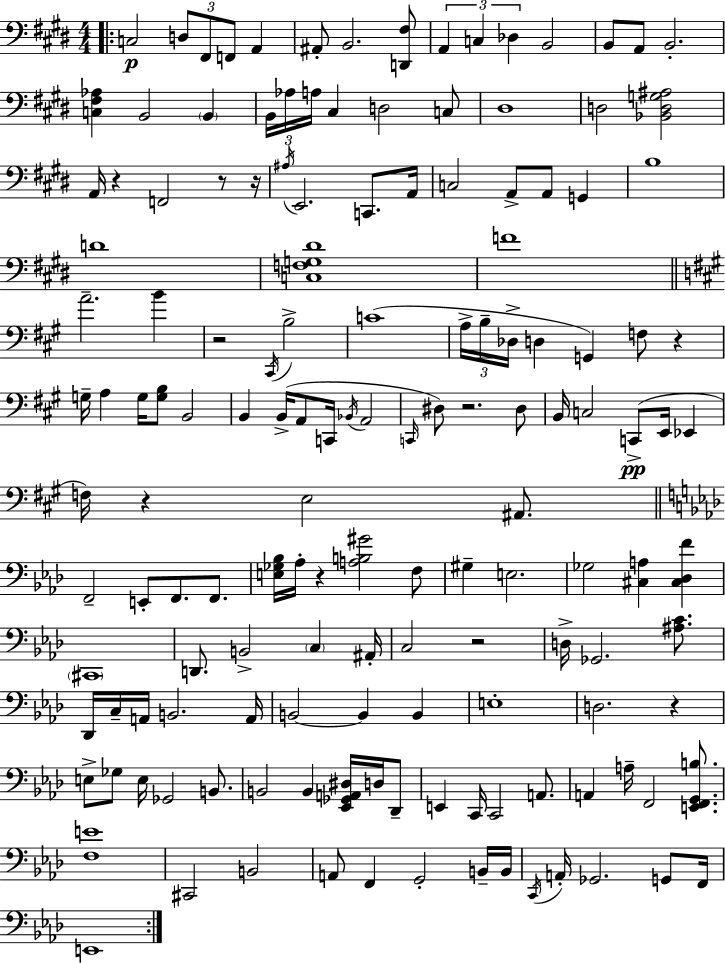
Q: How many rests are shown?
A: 10